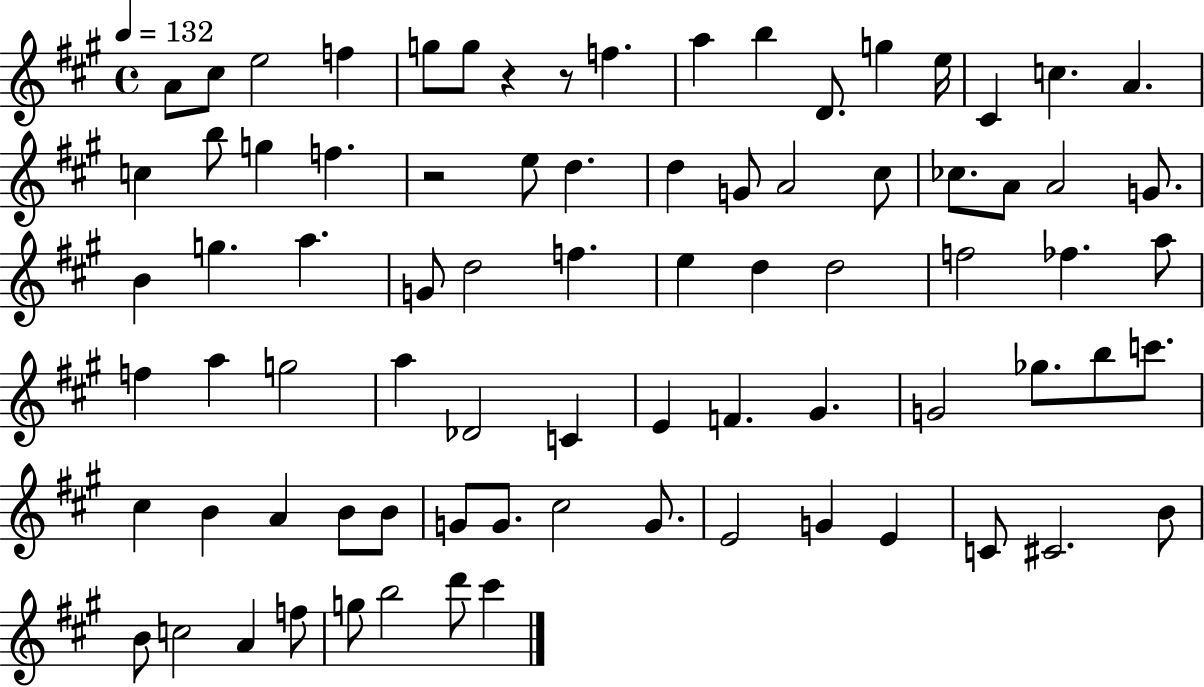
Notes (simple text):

A4/e C#5/e E5/h F5/q G5/e G5/e R/q R/e F5/q. A5/q B5/q D4/e. G5/q E5/s C#4/q C5/q. A4/q. C5/q B5/e G5/q F5/q. R/h E5/e D5/q. D5/q G4/e A4/h C#5/e Cb5/e. A4/e A4/h G4/e. B4/q G5/q. A5/q. G4/e D5/h F5/q. E5/q D5/q D5/h F5/h Fb5/q. A5/e F5/q A5/q G5/h A5/q Db4/h C4/q E4/q F4/q. G#4/q. G4/h Gb5/e. B5/e C6/e. C#5/q B4/q A4/q B4/e B4/e G4/e G4/e. C#5/h G4/e. E4/h G4/q E4/q C4/e C#4/h. B4/e B4/e C5/h A4/q F5/e G5/e B5/h D6/e C#6/q